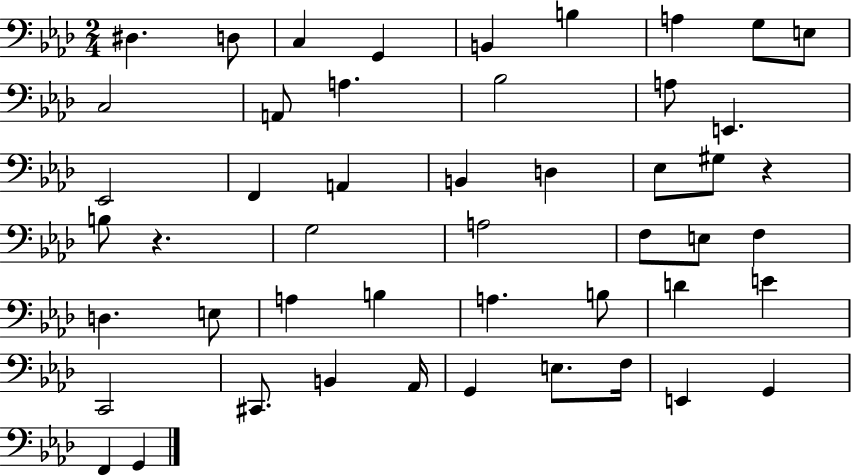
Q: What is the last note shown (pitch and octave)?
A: G2